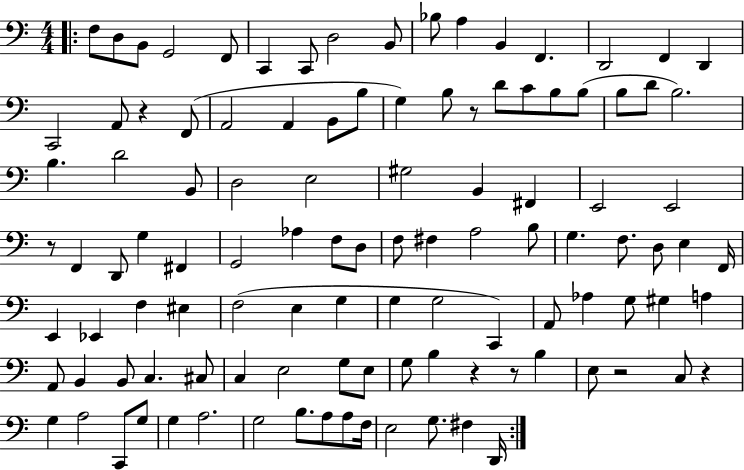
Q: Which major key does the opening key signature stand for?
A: C major